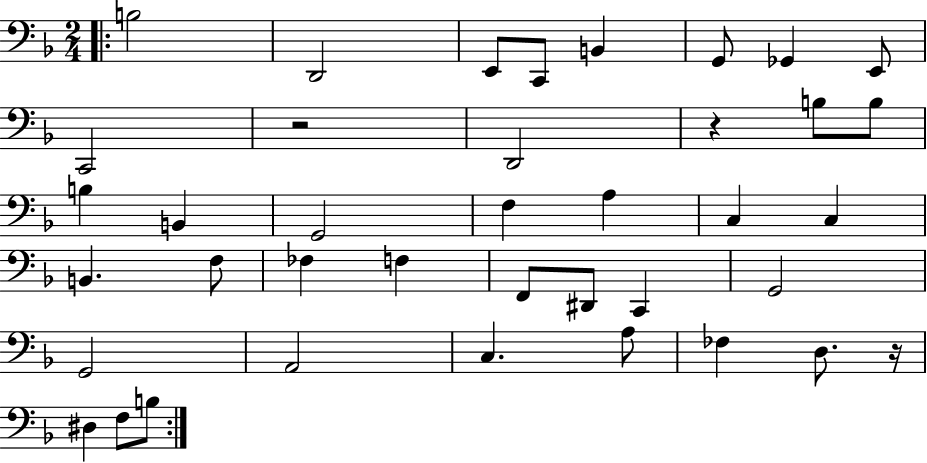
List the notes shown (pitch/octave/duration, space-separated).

B3/h D2/h E2/e C2/e B2/q G2/e Gb2/q E2/e C2/h R/h D2/h R/q B3/e B3/e B3/q B2/q G2/h F3/q A3/q C3/q C3/q B2/q. F3/e Fb3/q F3/q F2/e D#2/e C2/q G2/h G2/h A2/h C3/q. A3/e Fb3/q D3/e. R/s D#3/q F3/e B3/e